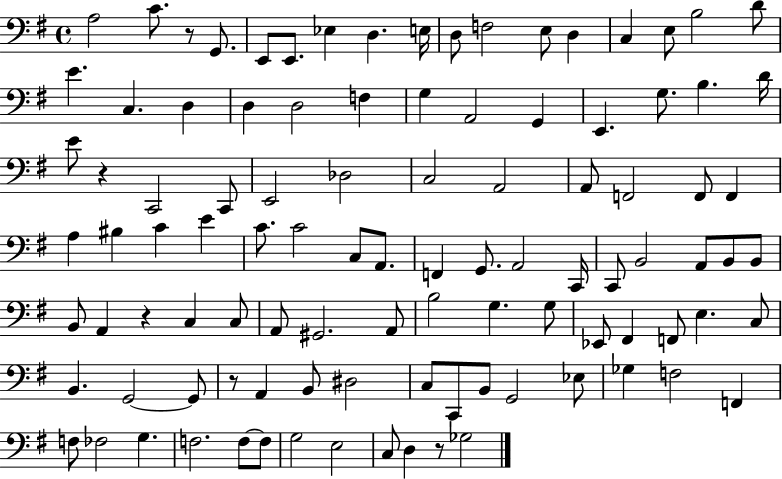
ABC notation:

X:1
T:
M:C
L:1/8
K:G clef=bass
A,4 C3/2 z G,,3/2 | E,, E,,3/2 _E,2 D,3 =E,/2 | D, =F,4 E, D,2 | C,2 E, B,4 D |
E3 C,3 D,2 | D,2 D,4 =F,2 | G,2 A,,4 G,,2 | E,,3 G,3/2 B,3 D/2 |
E z2 C,,4 C,, | E,,4 _D,4 | C,4 A,,4 | A,, =F,,4 =F,, =F,,2 |
A,2 ^B,2 C2 E2 | C3/2 C4 C, A,,3/2 | =F,,2 G,,3/2 A,,4 C,,/2 | C,, B,,4 A,, B,, B,, |
B,, A,,2 z2 C,2 C, | A,, ^G,,6 A,, | B,4 G,3 G, | _E,, F,,2 =F,, =E,3 C, |
B,,3 G,,4- G,, | z A,,2 B,, ^D,4 | C, C,, B,, G,,4 _E, | _G,2 =F,4 =F,,2 |
=F, _F,4 G,3 | =F,6 =F,- =F, | G,4 E,4 | C, D,2 z _G,4 |]